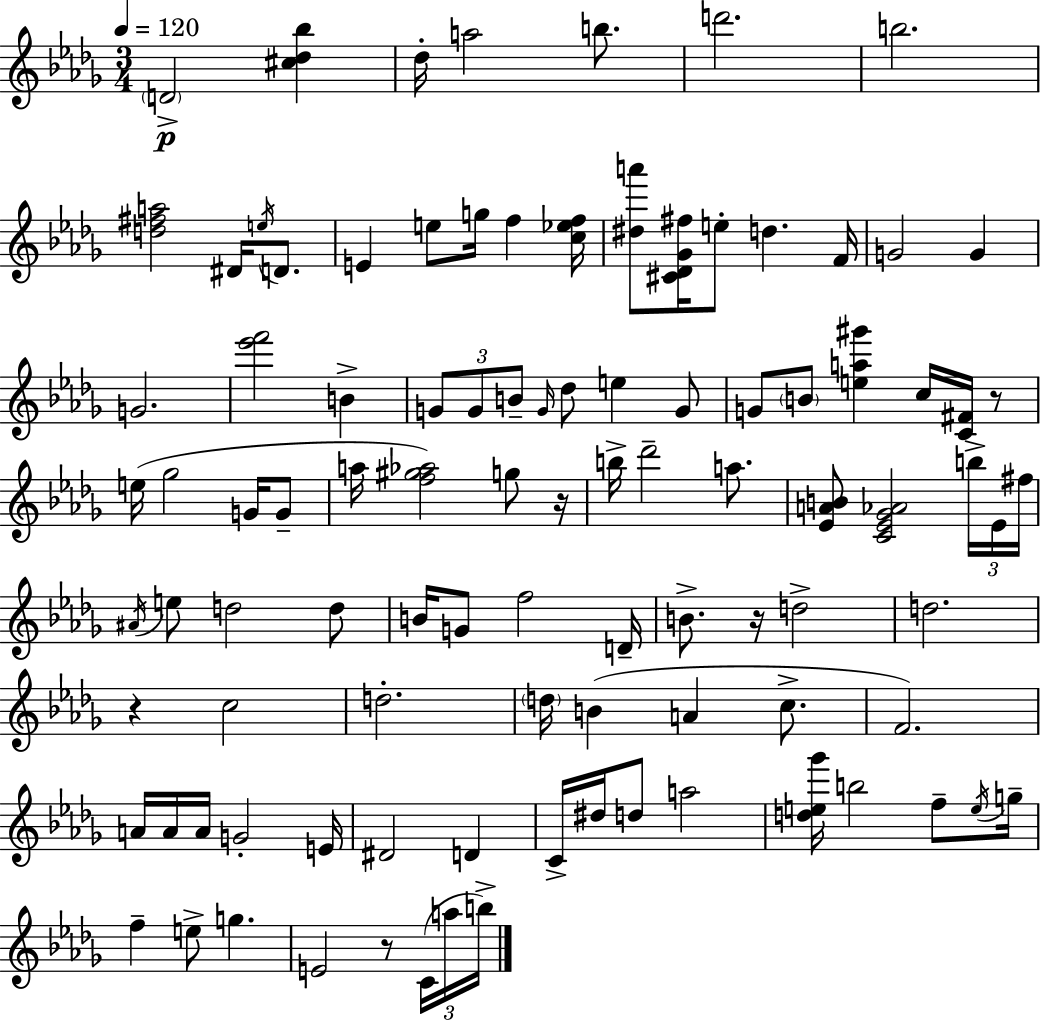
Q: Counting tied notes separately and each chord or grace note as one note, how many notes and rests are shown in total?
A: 99